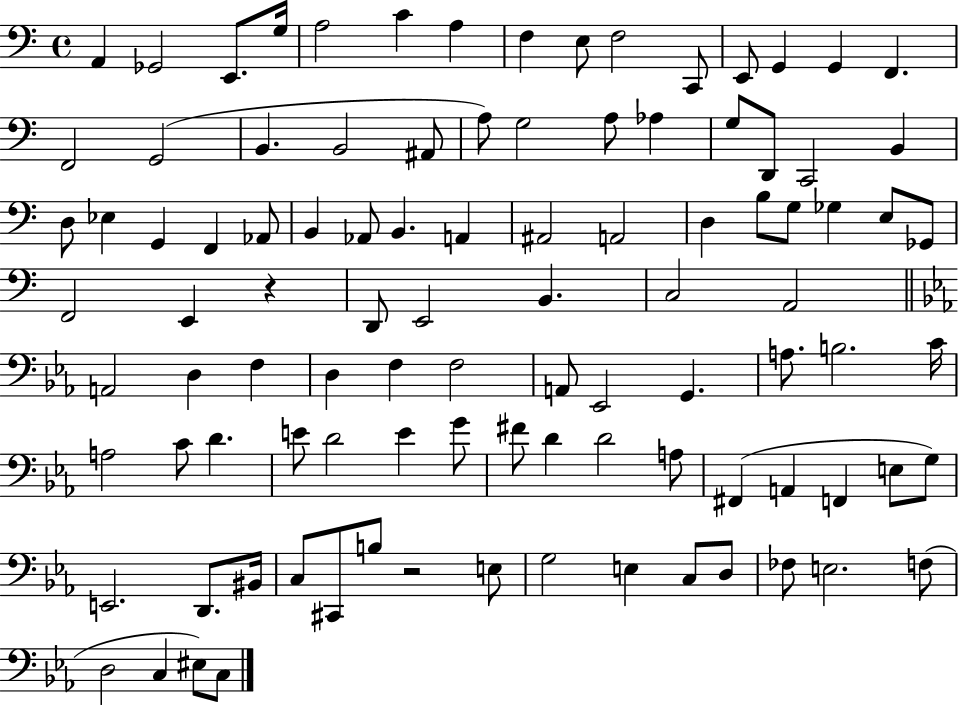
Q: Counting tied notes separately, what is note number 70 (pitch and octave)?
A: E4